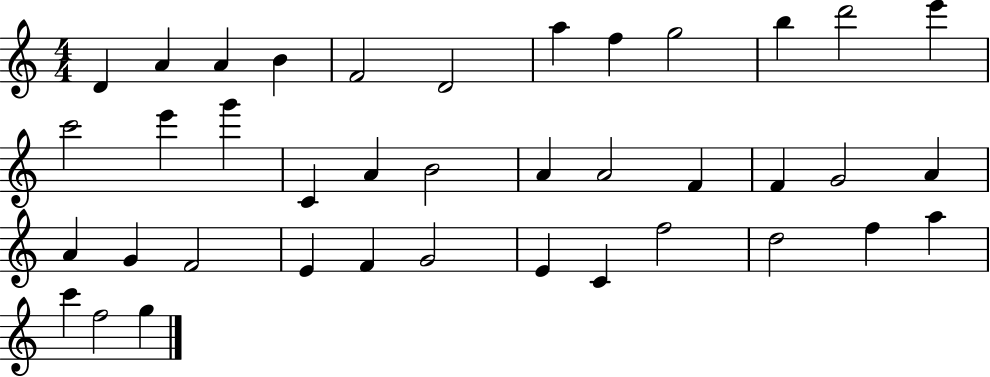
X:1
T:
M:4/4
L:1/8
K:C
D2 A2 A2 B2 | F4 D4 | a2 f2 g4 | b2 d'4 e'2 |
c'4 e'2 g'2 | C2 A2 B4 | A2 A4 F2 | F2 G4 A2 |
A2 G2 F4 | E2 F2 G4 | E2 C2 f4 | d4 f2 a2 |
c'2 f4 g2 |]